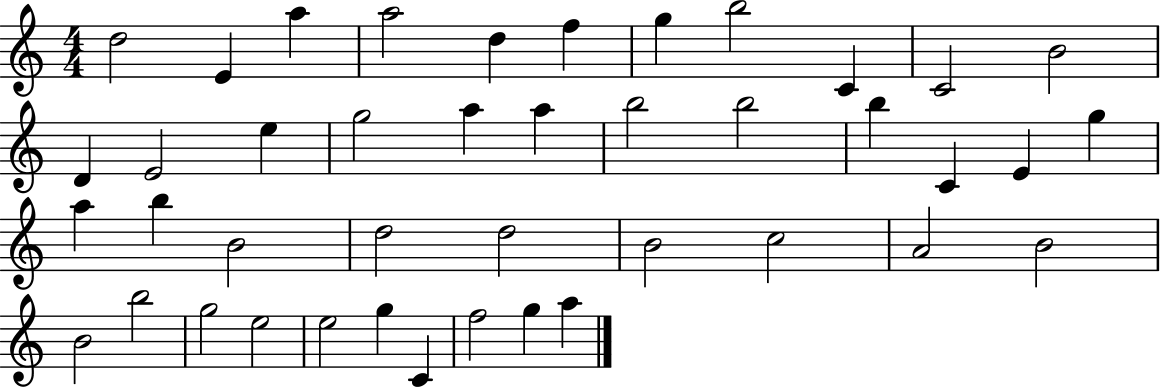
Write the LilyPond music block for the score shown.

{
  \clef treble
  \numericTimeSignature
  \time 4/4
  \key c \major
  d''2 e'4 a''4 | a''2 d''4 f''4 | g''4 b''2 c'4 | c'2 b'2 | \break d'4 e'2 e''4 | g''2 a''4 a''4 | b''2 b''2 | b''4 c'4 e'4 g''4 | \break a''4 b''4 b'2 | d''2 d''2 | b'2 c''2 | a'2 b'2 | \break b'2 b''2 | g''2 e''2 | e''2 g''4 c'4 | f''2 g''4 a''4 | \break \bar "|."
}